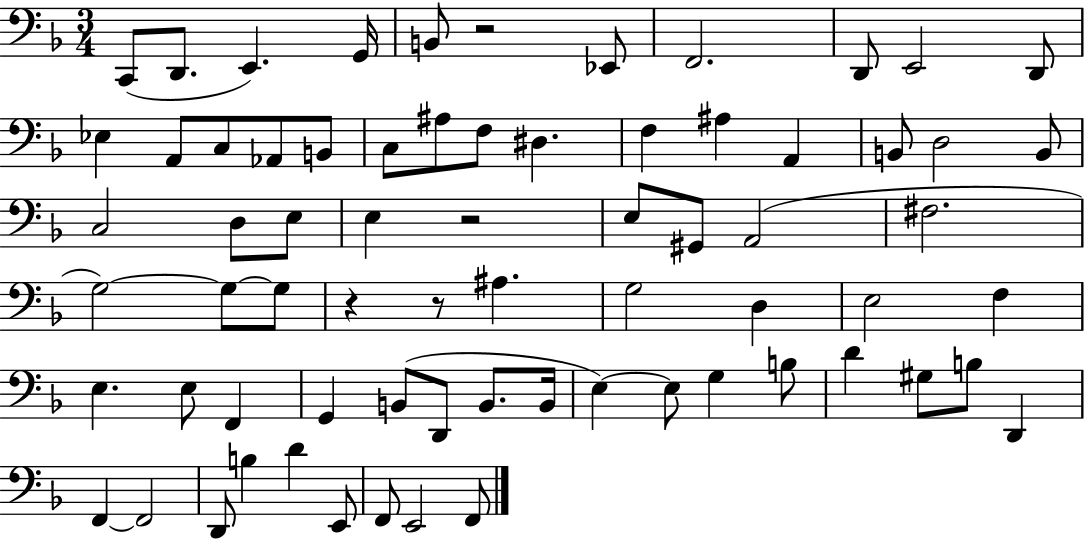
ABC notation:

X:1
T:
M:3/4
L:1/8
K:F clef=bass
(C,, D,,3/2 E,,3) G,,/2 | =B,, z4 _E,, | F,,6 | D,, E,,4 D,, |
_E,2 A,, C, _A,, =B,, | C, ^A, F, ^D,3 | F,2 ^A,2 =A,,2 | =B,, D,4 =B,, |
C,4 D, E, | E,2 z4 | E, ^G,, (A,,4 | ^F,6 |
G,4-) G,- G, | z2 z ^A,3 | G,4 D,2 | E,4 F,2 |
E,3 E, F,,2 | G,,2 (=B,, D,, =B,,3/2 =B,,/2 | E,2-) E, G,2 =B, | D2 ^G, =B, D,,2 |
F,,2- F,,4 | D,, =B,2 D2 E,, | F,, E,,4 F,, |]